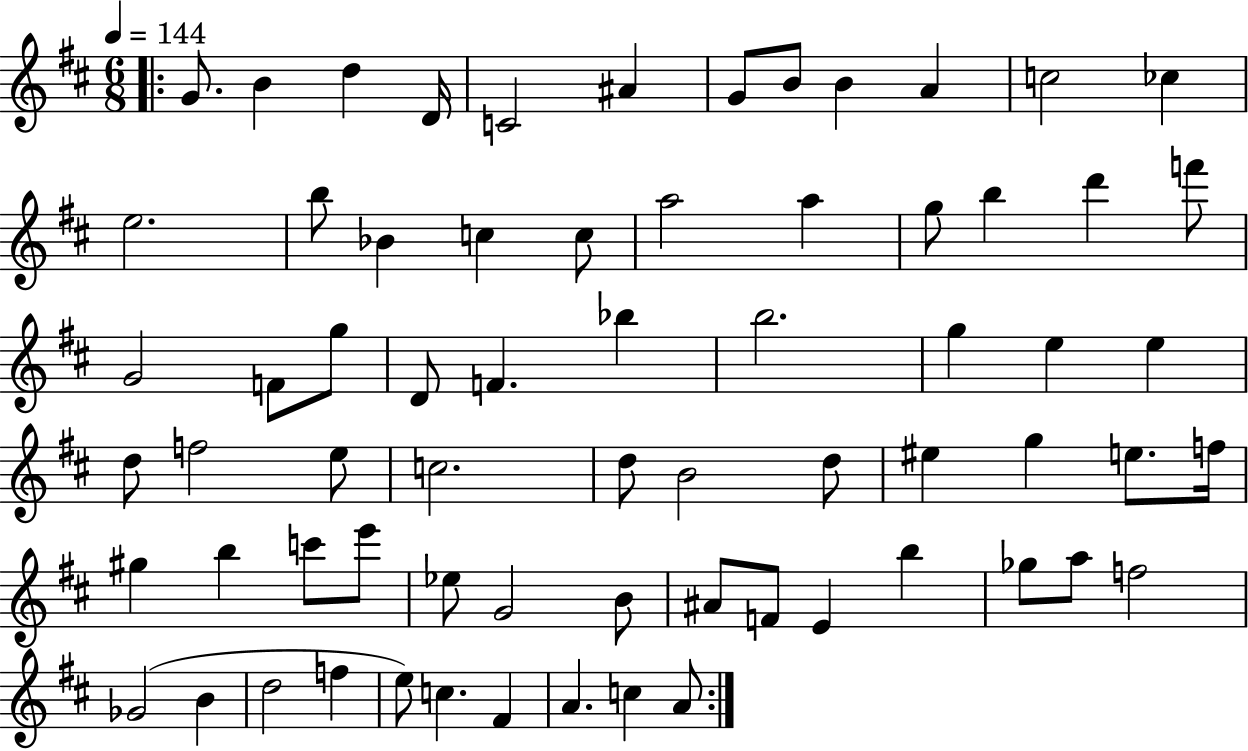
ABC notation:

X:1
T:
M:6/8
L:1/8
Q:1/4=144
K:D
|: G3/2 B2 d2 D/2 | =C4 ^A2 | G B B2 A2 | =c4 _c2 |
e6 | b _B2 =c2 =c | a4 a2 | g b2 d'2 =f' |
G4 =F g | D =F3 _b2 | b6 | g2 e2 e2 |
d =f4 e | =c6 | d B4 d | ^e2 g2 =e3/2 =f/2 |
^g2 b2 =c' e' | _e G4 B | ^A =F E2 b2 | _g a =f4 |
(_G4 B2 | d4 =f2 | e) =c3 F2 | A3 =c2 A :|